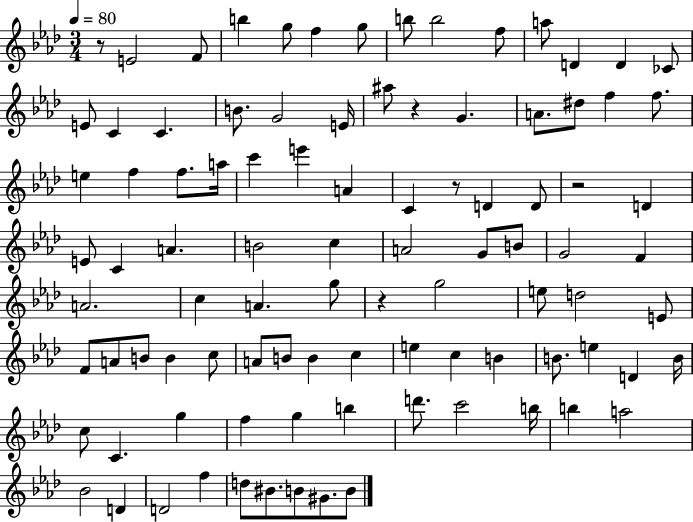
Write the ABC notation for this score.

X:1
T:
M:3/4
L:1/8
Q:1/4=80
K:Ab
z =E4 F | =b2 g f2 g | =b =b4 f | =a =D2 =D2 _C |
=E C2 C3 | =B3/2 G4 =E/2 | ^a z2 G3 | =A3/2 ^d f2 f3/2 |
=e2 f2 f3/2 =a/2 | c'2 =e'2 =A2 | C2 z =D2 =D | z4 =D2 |
=E C2 =A3 | =B4 c2 | =A4 G =B | G4 F2 |
=A6 | c2 =A3 g | z2 g4 | =e =d4 =E |
F =A =B =B2 c | =A =B =B2 c2 | =e2 c2 =B2 | =B3/2 =e2 =D2 =B/2 |
c C3 g2 | f2 g2 =b2 | =d'3/2 c'4 =b/2 | =b2 =a4 |
B4 =D2 | =D4 f2 | =d ^B3/2 =B ^G3/2 =B |]